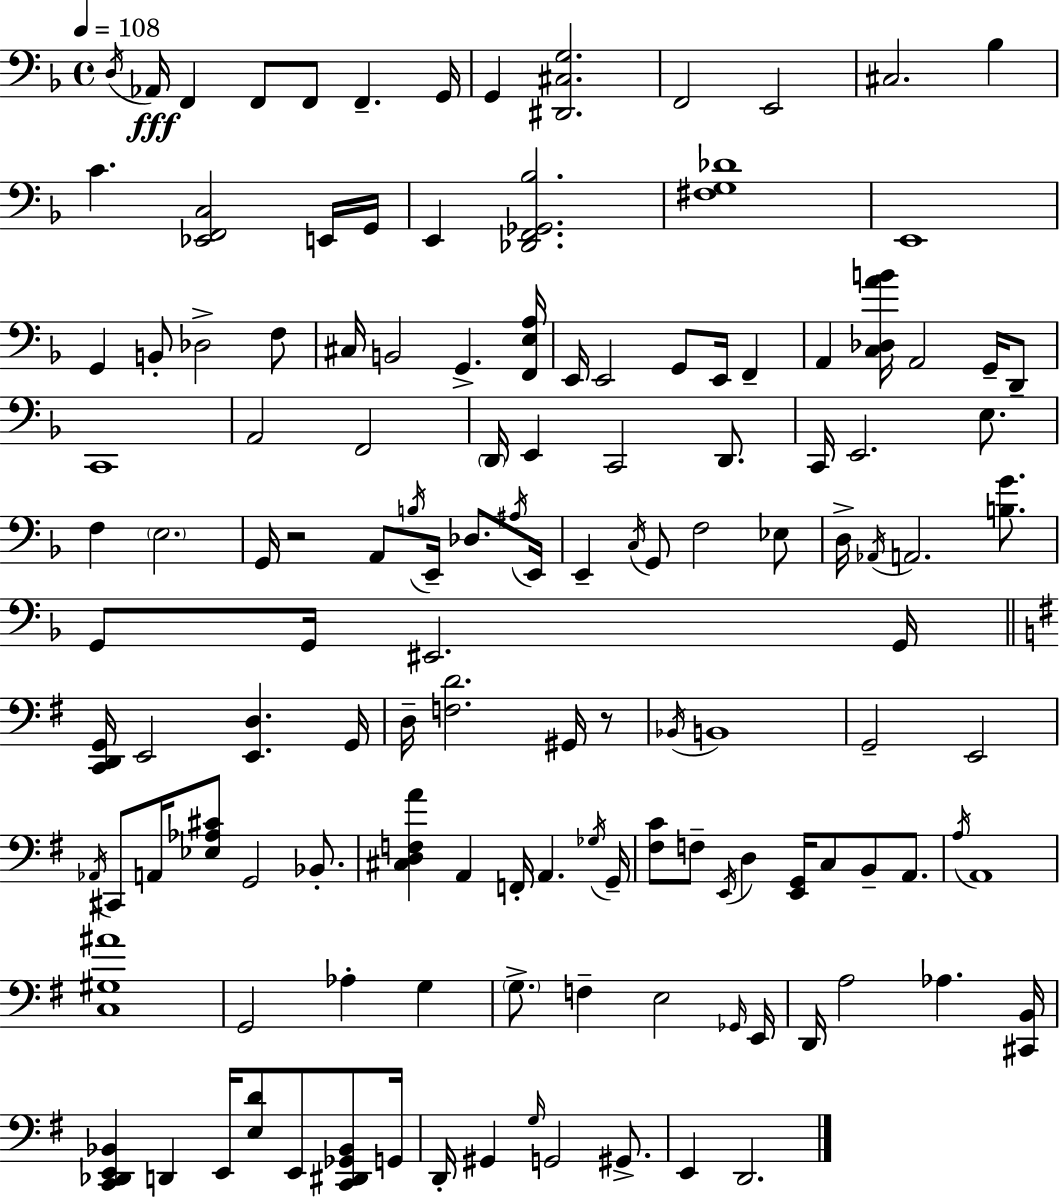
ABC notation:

X:1
T:
M:C
L:1/8
Q:1/4=108
K:Dm clef=bass
{/D,/2} !fff!_A,,/2 F,,2 F,, F,, !tenuto!F,,3 G,,/2 | G,,2 [^D,,^C,G,]6 | F,,4 E,,4 | ^C,6 B,2 |
C3 [_E,,F,,C,]4 =E,,/2 G,,/2 | E,,2 [_D,,F,,_G,,B,]6 | [^F,G,_D]8 | E,,8 |
G,,2 .=B,, !accent!_D,4 F, | ^C,/2 =B,,4 !accent!G,,3 [F,,E,A,]/2 | E,,/2 E,,4 G,, E,,/2 !tenuto!F,,2 | A,,2 [C,_D,A=B]/2 A,,4 !tenuto!G,,/2 !tenuto!=D,, |
C,,8 | A,,4 F,,4 | D,,/2 E,,2 C,,4 D,,3/2 | C,,/2 E,,6 E,3/2 |
F,2 E,6 | G,,/2 z4 A,, {/=B,/2} !tenuto!E,,/2 _D,3/2 {/^A,/2} E,,/2 | !tenuto!E,,2 {/C,/2} G,, F,4 _E, | !accent!D,/2 {/_A,,/2} =A,,6 [=B,G]3/2 |
G,, G,,/2 ^E,,6 G,,/2 ||
K:G clef=bass
[C,,D,,G,,]/2 E,,4 [E,,D,]3 G,,/2 | !tenuto!D,/2 [=F,D]6 ^G,,/2 z | {/_B,,/2} =B,,8 | !tenuto!G,,4 E,,4 |
{/_A,,/2} ^C,, =A,,/2 [_E,_A,^C] G,,4 ._B,,3/2 | [^C,D,=F,A]2 A,,2 .=F,,/2 A,,3 {/_G,/2} !tenuto!=G,,/2 | [F,C] !tenuto!=F, {/E,,/2} D,2 [E,,G,,]/2 C, !tenuto!B,, A,,3/2 | {/A,/2} A,,8 |
[C,^G,^A]8 | G,,4 ._A,2 G,2 | !accent!G,3/2 !tenuto!=F,2 E,4 {_G,,/2} E,,/2 | D,,/2 A,4 _A,3 [^C,,B,,]/2 |
[C,,_D,,E,,_B,,]2 =D,,2 E,,/2 [E,=D] E,, [C,,^D,,_G,,_B,,] =G,,/2 | .D,,/2 ^G,,2 {=G,/2} =G,,4 !accent!^G,,3/2 | E,,2 D,,6 |]